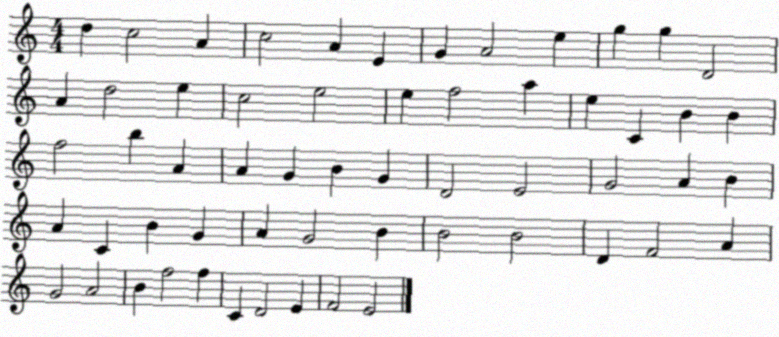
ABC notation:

X:1
T:
M:4/4
L:1/8
K:C
d2 c4 A2 | c4 A2 E2 | G2 A4 e2 | g2 g2 D4 |
A2 d4 e2 | c4 e4 | e2 f4 a2 | e2 C2 B2 B2 |
f4 b2 A2 | A2 G2 B2 G2 | D4 E4 | G4 A2 B2 |
A2 C2 B2 G2 | A2 G4 B2 | B4 B4 | D2 F4 A2 |
G4 A4 | B2 f4 f2 | C2 D4 E2 | F4 E4 |]